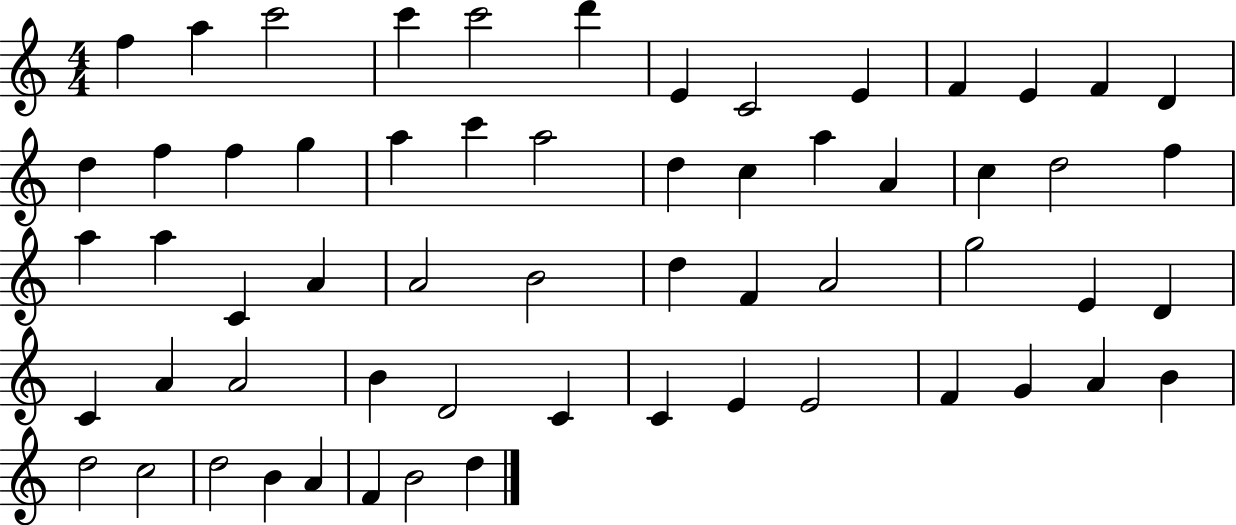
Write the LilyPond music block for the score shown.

{
  \clef treble
  \numericTimeSignature
  \time 4/4
  \key c \major
  f''4 a''4 c'''2 | c'''4 c'''2 d'''4 | e'4 c'2 e'4 | f'4 e'4 f'4 d'4 | \break d''4 f''4 f''4 g''4 | a''4 c'''4 a''2 | d''4 c''4 a''4 a'4 | c''4 d''2 f''4 | \break a''4 a''4 c'4 a'4 | a'2 b'2 | d''4 f'4 a'2 | g''2 e'4 d'4 | \break c'4 a'4 a'2 | b'4 d'2 c'4 | c'4 e'4 e'2 | f'4 g'4 a'4 b'4 | \break d''2 c''2 | d''2 b'4 a'4 | f'4 b'2 d''4 | \bar "|."
}